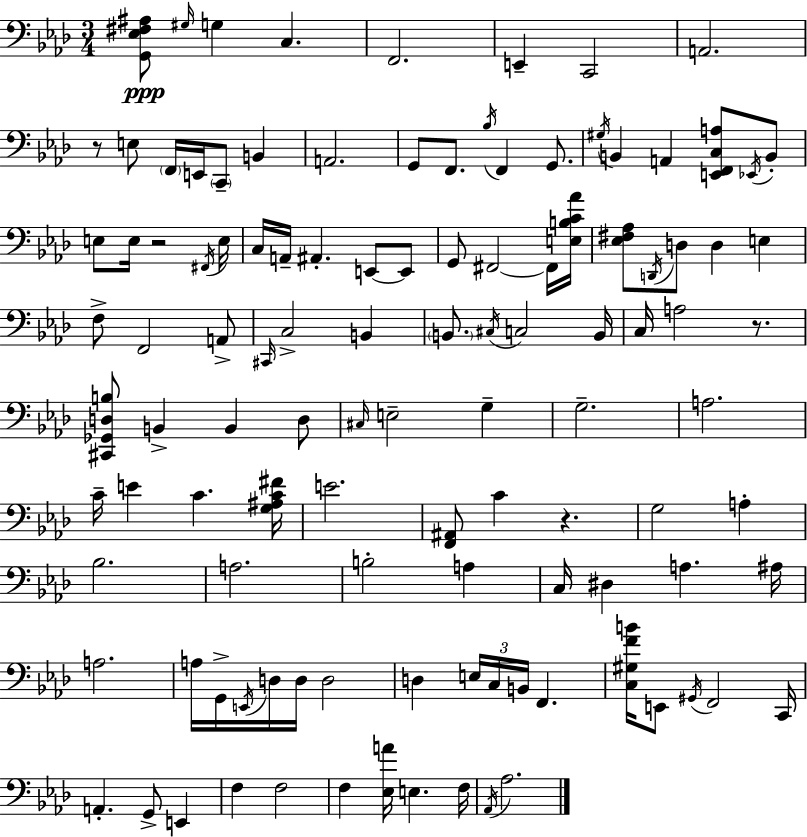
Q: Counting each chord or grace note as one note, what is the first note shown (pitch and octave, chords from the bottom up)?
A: [G2,Eb3,F#3,A#3]